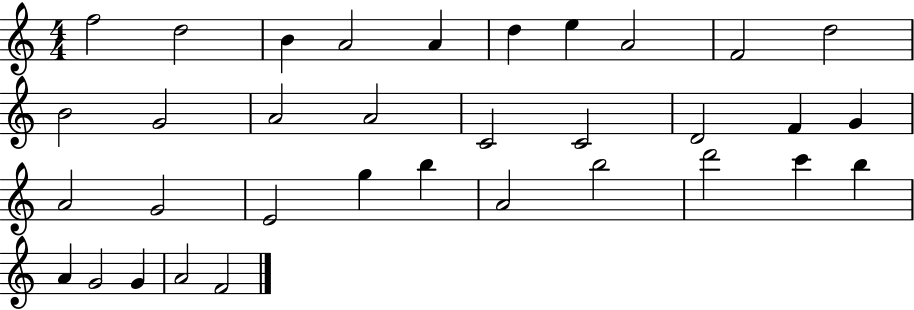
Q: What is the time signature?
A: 4/4